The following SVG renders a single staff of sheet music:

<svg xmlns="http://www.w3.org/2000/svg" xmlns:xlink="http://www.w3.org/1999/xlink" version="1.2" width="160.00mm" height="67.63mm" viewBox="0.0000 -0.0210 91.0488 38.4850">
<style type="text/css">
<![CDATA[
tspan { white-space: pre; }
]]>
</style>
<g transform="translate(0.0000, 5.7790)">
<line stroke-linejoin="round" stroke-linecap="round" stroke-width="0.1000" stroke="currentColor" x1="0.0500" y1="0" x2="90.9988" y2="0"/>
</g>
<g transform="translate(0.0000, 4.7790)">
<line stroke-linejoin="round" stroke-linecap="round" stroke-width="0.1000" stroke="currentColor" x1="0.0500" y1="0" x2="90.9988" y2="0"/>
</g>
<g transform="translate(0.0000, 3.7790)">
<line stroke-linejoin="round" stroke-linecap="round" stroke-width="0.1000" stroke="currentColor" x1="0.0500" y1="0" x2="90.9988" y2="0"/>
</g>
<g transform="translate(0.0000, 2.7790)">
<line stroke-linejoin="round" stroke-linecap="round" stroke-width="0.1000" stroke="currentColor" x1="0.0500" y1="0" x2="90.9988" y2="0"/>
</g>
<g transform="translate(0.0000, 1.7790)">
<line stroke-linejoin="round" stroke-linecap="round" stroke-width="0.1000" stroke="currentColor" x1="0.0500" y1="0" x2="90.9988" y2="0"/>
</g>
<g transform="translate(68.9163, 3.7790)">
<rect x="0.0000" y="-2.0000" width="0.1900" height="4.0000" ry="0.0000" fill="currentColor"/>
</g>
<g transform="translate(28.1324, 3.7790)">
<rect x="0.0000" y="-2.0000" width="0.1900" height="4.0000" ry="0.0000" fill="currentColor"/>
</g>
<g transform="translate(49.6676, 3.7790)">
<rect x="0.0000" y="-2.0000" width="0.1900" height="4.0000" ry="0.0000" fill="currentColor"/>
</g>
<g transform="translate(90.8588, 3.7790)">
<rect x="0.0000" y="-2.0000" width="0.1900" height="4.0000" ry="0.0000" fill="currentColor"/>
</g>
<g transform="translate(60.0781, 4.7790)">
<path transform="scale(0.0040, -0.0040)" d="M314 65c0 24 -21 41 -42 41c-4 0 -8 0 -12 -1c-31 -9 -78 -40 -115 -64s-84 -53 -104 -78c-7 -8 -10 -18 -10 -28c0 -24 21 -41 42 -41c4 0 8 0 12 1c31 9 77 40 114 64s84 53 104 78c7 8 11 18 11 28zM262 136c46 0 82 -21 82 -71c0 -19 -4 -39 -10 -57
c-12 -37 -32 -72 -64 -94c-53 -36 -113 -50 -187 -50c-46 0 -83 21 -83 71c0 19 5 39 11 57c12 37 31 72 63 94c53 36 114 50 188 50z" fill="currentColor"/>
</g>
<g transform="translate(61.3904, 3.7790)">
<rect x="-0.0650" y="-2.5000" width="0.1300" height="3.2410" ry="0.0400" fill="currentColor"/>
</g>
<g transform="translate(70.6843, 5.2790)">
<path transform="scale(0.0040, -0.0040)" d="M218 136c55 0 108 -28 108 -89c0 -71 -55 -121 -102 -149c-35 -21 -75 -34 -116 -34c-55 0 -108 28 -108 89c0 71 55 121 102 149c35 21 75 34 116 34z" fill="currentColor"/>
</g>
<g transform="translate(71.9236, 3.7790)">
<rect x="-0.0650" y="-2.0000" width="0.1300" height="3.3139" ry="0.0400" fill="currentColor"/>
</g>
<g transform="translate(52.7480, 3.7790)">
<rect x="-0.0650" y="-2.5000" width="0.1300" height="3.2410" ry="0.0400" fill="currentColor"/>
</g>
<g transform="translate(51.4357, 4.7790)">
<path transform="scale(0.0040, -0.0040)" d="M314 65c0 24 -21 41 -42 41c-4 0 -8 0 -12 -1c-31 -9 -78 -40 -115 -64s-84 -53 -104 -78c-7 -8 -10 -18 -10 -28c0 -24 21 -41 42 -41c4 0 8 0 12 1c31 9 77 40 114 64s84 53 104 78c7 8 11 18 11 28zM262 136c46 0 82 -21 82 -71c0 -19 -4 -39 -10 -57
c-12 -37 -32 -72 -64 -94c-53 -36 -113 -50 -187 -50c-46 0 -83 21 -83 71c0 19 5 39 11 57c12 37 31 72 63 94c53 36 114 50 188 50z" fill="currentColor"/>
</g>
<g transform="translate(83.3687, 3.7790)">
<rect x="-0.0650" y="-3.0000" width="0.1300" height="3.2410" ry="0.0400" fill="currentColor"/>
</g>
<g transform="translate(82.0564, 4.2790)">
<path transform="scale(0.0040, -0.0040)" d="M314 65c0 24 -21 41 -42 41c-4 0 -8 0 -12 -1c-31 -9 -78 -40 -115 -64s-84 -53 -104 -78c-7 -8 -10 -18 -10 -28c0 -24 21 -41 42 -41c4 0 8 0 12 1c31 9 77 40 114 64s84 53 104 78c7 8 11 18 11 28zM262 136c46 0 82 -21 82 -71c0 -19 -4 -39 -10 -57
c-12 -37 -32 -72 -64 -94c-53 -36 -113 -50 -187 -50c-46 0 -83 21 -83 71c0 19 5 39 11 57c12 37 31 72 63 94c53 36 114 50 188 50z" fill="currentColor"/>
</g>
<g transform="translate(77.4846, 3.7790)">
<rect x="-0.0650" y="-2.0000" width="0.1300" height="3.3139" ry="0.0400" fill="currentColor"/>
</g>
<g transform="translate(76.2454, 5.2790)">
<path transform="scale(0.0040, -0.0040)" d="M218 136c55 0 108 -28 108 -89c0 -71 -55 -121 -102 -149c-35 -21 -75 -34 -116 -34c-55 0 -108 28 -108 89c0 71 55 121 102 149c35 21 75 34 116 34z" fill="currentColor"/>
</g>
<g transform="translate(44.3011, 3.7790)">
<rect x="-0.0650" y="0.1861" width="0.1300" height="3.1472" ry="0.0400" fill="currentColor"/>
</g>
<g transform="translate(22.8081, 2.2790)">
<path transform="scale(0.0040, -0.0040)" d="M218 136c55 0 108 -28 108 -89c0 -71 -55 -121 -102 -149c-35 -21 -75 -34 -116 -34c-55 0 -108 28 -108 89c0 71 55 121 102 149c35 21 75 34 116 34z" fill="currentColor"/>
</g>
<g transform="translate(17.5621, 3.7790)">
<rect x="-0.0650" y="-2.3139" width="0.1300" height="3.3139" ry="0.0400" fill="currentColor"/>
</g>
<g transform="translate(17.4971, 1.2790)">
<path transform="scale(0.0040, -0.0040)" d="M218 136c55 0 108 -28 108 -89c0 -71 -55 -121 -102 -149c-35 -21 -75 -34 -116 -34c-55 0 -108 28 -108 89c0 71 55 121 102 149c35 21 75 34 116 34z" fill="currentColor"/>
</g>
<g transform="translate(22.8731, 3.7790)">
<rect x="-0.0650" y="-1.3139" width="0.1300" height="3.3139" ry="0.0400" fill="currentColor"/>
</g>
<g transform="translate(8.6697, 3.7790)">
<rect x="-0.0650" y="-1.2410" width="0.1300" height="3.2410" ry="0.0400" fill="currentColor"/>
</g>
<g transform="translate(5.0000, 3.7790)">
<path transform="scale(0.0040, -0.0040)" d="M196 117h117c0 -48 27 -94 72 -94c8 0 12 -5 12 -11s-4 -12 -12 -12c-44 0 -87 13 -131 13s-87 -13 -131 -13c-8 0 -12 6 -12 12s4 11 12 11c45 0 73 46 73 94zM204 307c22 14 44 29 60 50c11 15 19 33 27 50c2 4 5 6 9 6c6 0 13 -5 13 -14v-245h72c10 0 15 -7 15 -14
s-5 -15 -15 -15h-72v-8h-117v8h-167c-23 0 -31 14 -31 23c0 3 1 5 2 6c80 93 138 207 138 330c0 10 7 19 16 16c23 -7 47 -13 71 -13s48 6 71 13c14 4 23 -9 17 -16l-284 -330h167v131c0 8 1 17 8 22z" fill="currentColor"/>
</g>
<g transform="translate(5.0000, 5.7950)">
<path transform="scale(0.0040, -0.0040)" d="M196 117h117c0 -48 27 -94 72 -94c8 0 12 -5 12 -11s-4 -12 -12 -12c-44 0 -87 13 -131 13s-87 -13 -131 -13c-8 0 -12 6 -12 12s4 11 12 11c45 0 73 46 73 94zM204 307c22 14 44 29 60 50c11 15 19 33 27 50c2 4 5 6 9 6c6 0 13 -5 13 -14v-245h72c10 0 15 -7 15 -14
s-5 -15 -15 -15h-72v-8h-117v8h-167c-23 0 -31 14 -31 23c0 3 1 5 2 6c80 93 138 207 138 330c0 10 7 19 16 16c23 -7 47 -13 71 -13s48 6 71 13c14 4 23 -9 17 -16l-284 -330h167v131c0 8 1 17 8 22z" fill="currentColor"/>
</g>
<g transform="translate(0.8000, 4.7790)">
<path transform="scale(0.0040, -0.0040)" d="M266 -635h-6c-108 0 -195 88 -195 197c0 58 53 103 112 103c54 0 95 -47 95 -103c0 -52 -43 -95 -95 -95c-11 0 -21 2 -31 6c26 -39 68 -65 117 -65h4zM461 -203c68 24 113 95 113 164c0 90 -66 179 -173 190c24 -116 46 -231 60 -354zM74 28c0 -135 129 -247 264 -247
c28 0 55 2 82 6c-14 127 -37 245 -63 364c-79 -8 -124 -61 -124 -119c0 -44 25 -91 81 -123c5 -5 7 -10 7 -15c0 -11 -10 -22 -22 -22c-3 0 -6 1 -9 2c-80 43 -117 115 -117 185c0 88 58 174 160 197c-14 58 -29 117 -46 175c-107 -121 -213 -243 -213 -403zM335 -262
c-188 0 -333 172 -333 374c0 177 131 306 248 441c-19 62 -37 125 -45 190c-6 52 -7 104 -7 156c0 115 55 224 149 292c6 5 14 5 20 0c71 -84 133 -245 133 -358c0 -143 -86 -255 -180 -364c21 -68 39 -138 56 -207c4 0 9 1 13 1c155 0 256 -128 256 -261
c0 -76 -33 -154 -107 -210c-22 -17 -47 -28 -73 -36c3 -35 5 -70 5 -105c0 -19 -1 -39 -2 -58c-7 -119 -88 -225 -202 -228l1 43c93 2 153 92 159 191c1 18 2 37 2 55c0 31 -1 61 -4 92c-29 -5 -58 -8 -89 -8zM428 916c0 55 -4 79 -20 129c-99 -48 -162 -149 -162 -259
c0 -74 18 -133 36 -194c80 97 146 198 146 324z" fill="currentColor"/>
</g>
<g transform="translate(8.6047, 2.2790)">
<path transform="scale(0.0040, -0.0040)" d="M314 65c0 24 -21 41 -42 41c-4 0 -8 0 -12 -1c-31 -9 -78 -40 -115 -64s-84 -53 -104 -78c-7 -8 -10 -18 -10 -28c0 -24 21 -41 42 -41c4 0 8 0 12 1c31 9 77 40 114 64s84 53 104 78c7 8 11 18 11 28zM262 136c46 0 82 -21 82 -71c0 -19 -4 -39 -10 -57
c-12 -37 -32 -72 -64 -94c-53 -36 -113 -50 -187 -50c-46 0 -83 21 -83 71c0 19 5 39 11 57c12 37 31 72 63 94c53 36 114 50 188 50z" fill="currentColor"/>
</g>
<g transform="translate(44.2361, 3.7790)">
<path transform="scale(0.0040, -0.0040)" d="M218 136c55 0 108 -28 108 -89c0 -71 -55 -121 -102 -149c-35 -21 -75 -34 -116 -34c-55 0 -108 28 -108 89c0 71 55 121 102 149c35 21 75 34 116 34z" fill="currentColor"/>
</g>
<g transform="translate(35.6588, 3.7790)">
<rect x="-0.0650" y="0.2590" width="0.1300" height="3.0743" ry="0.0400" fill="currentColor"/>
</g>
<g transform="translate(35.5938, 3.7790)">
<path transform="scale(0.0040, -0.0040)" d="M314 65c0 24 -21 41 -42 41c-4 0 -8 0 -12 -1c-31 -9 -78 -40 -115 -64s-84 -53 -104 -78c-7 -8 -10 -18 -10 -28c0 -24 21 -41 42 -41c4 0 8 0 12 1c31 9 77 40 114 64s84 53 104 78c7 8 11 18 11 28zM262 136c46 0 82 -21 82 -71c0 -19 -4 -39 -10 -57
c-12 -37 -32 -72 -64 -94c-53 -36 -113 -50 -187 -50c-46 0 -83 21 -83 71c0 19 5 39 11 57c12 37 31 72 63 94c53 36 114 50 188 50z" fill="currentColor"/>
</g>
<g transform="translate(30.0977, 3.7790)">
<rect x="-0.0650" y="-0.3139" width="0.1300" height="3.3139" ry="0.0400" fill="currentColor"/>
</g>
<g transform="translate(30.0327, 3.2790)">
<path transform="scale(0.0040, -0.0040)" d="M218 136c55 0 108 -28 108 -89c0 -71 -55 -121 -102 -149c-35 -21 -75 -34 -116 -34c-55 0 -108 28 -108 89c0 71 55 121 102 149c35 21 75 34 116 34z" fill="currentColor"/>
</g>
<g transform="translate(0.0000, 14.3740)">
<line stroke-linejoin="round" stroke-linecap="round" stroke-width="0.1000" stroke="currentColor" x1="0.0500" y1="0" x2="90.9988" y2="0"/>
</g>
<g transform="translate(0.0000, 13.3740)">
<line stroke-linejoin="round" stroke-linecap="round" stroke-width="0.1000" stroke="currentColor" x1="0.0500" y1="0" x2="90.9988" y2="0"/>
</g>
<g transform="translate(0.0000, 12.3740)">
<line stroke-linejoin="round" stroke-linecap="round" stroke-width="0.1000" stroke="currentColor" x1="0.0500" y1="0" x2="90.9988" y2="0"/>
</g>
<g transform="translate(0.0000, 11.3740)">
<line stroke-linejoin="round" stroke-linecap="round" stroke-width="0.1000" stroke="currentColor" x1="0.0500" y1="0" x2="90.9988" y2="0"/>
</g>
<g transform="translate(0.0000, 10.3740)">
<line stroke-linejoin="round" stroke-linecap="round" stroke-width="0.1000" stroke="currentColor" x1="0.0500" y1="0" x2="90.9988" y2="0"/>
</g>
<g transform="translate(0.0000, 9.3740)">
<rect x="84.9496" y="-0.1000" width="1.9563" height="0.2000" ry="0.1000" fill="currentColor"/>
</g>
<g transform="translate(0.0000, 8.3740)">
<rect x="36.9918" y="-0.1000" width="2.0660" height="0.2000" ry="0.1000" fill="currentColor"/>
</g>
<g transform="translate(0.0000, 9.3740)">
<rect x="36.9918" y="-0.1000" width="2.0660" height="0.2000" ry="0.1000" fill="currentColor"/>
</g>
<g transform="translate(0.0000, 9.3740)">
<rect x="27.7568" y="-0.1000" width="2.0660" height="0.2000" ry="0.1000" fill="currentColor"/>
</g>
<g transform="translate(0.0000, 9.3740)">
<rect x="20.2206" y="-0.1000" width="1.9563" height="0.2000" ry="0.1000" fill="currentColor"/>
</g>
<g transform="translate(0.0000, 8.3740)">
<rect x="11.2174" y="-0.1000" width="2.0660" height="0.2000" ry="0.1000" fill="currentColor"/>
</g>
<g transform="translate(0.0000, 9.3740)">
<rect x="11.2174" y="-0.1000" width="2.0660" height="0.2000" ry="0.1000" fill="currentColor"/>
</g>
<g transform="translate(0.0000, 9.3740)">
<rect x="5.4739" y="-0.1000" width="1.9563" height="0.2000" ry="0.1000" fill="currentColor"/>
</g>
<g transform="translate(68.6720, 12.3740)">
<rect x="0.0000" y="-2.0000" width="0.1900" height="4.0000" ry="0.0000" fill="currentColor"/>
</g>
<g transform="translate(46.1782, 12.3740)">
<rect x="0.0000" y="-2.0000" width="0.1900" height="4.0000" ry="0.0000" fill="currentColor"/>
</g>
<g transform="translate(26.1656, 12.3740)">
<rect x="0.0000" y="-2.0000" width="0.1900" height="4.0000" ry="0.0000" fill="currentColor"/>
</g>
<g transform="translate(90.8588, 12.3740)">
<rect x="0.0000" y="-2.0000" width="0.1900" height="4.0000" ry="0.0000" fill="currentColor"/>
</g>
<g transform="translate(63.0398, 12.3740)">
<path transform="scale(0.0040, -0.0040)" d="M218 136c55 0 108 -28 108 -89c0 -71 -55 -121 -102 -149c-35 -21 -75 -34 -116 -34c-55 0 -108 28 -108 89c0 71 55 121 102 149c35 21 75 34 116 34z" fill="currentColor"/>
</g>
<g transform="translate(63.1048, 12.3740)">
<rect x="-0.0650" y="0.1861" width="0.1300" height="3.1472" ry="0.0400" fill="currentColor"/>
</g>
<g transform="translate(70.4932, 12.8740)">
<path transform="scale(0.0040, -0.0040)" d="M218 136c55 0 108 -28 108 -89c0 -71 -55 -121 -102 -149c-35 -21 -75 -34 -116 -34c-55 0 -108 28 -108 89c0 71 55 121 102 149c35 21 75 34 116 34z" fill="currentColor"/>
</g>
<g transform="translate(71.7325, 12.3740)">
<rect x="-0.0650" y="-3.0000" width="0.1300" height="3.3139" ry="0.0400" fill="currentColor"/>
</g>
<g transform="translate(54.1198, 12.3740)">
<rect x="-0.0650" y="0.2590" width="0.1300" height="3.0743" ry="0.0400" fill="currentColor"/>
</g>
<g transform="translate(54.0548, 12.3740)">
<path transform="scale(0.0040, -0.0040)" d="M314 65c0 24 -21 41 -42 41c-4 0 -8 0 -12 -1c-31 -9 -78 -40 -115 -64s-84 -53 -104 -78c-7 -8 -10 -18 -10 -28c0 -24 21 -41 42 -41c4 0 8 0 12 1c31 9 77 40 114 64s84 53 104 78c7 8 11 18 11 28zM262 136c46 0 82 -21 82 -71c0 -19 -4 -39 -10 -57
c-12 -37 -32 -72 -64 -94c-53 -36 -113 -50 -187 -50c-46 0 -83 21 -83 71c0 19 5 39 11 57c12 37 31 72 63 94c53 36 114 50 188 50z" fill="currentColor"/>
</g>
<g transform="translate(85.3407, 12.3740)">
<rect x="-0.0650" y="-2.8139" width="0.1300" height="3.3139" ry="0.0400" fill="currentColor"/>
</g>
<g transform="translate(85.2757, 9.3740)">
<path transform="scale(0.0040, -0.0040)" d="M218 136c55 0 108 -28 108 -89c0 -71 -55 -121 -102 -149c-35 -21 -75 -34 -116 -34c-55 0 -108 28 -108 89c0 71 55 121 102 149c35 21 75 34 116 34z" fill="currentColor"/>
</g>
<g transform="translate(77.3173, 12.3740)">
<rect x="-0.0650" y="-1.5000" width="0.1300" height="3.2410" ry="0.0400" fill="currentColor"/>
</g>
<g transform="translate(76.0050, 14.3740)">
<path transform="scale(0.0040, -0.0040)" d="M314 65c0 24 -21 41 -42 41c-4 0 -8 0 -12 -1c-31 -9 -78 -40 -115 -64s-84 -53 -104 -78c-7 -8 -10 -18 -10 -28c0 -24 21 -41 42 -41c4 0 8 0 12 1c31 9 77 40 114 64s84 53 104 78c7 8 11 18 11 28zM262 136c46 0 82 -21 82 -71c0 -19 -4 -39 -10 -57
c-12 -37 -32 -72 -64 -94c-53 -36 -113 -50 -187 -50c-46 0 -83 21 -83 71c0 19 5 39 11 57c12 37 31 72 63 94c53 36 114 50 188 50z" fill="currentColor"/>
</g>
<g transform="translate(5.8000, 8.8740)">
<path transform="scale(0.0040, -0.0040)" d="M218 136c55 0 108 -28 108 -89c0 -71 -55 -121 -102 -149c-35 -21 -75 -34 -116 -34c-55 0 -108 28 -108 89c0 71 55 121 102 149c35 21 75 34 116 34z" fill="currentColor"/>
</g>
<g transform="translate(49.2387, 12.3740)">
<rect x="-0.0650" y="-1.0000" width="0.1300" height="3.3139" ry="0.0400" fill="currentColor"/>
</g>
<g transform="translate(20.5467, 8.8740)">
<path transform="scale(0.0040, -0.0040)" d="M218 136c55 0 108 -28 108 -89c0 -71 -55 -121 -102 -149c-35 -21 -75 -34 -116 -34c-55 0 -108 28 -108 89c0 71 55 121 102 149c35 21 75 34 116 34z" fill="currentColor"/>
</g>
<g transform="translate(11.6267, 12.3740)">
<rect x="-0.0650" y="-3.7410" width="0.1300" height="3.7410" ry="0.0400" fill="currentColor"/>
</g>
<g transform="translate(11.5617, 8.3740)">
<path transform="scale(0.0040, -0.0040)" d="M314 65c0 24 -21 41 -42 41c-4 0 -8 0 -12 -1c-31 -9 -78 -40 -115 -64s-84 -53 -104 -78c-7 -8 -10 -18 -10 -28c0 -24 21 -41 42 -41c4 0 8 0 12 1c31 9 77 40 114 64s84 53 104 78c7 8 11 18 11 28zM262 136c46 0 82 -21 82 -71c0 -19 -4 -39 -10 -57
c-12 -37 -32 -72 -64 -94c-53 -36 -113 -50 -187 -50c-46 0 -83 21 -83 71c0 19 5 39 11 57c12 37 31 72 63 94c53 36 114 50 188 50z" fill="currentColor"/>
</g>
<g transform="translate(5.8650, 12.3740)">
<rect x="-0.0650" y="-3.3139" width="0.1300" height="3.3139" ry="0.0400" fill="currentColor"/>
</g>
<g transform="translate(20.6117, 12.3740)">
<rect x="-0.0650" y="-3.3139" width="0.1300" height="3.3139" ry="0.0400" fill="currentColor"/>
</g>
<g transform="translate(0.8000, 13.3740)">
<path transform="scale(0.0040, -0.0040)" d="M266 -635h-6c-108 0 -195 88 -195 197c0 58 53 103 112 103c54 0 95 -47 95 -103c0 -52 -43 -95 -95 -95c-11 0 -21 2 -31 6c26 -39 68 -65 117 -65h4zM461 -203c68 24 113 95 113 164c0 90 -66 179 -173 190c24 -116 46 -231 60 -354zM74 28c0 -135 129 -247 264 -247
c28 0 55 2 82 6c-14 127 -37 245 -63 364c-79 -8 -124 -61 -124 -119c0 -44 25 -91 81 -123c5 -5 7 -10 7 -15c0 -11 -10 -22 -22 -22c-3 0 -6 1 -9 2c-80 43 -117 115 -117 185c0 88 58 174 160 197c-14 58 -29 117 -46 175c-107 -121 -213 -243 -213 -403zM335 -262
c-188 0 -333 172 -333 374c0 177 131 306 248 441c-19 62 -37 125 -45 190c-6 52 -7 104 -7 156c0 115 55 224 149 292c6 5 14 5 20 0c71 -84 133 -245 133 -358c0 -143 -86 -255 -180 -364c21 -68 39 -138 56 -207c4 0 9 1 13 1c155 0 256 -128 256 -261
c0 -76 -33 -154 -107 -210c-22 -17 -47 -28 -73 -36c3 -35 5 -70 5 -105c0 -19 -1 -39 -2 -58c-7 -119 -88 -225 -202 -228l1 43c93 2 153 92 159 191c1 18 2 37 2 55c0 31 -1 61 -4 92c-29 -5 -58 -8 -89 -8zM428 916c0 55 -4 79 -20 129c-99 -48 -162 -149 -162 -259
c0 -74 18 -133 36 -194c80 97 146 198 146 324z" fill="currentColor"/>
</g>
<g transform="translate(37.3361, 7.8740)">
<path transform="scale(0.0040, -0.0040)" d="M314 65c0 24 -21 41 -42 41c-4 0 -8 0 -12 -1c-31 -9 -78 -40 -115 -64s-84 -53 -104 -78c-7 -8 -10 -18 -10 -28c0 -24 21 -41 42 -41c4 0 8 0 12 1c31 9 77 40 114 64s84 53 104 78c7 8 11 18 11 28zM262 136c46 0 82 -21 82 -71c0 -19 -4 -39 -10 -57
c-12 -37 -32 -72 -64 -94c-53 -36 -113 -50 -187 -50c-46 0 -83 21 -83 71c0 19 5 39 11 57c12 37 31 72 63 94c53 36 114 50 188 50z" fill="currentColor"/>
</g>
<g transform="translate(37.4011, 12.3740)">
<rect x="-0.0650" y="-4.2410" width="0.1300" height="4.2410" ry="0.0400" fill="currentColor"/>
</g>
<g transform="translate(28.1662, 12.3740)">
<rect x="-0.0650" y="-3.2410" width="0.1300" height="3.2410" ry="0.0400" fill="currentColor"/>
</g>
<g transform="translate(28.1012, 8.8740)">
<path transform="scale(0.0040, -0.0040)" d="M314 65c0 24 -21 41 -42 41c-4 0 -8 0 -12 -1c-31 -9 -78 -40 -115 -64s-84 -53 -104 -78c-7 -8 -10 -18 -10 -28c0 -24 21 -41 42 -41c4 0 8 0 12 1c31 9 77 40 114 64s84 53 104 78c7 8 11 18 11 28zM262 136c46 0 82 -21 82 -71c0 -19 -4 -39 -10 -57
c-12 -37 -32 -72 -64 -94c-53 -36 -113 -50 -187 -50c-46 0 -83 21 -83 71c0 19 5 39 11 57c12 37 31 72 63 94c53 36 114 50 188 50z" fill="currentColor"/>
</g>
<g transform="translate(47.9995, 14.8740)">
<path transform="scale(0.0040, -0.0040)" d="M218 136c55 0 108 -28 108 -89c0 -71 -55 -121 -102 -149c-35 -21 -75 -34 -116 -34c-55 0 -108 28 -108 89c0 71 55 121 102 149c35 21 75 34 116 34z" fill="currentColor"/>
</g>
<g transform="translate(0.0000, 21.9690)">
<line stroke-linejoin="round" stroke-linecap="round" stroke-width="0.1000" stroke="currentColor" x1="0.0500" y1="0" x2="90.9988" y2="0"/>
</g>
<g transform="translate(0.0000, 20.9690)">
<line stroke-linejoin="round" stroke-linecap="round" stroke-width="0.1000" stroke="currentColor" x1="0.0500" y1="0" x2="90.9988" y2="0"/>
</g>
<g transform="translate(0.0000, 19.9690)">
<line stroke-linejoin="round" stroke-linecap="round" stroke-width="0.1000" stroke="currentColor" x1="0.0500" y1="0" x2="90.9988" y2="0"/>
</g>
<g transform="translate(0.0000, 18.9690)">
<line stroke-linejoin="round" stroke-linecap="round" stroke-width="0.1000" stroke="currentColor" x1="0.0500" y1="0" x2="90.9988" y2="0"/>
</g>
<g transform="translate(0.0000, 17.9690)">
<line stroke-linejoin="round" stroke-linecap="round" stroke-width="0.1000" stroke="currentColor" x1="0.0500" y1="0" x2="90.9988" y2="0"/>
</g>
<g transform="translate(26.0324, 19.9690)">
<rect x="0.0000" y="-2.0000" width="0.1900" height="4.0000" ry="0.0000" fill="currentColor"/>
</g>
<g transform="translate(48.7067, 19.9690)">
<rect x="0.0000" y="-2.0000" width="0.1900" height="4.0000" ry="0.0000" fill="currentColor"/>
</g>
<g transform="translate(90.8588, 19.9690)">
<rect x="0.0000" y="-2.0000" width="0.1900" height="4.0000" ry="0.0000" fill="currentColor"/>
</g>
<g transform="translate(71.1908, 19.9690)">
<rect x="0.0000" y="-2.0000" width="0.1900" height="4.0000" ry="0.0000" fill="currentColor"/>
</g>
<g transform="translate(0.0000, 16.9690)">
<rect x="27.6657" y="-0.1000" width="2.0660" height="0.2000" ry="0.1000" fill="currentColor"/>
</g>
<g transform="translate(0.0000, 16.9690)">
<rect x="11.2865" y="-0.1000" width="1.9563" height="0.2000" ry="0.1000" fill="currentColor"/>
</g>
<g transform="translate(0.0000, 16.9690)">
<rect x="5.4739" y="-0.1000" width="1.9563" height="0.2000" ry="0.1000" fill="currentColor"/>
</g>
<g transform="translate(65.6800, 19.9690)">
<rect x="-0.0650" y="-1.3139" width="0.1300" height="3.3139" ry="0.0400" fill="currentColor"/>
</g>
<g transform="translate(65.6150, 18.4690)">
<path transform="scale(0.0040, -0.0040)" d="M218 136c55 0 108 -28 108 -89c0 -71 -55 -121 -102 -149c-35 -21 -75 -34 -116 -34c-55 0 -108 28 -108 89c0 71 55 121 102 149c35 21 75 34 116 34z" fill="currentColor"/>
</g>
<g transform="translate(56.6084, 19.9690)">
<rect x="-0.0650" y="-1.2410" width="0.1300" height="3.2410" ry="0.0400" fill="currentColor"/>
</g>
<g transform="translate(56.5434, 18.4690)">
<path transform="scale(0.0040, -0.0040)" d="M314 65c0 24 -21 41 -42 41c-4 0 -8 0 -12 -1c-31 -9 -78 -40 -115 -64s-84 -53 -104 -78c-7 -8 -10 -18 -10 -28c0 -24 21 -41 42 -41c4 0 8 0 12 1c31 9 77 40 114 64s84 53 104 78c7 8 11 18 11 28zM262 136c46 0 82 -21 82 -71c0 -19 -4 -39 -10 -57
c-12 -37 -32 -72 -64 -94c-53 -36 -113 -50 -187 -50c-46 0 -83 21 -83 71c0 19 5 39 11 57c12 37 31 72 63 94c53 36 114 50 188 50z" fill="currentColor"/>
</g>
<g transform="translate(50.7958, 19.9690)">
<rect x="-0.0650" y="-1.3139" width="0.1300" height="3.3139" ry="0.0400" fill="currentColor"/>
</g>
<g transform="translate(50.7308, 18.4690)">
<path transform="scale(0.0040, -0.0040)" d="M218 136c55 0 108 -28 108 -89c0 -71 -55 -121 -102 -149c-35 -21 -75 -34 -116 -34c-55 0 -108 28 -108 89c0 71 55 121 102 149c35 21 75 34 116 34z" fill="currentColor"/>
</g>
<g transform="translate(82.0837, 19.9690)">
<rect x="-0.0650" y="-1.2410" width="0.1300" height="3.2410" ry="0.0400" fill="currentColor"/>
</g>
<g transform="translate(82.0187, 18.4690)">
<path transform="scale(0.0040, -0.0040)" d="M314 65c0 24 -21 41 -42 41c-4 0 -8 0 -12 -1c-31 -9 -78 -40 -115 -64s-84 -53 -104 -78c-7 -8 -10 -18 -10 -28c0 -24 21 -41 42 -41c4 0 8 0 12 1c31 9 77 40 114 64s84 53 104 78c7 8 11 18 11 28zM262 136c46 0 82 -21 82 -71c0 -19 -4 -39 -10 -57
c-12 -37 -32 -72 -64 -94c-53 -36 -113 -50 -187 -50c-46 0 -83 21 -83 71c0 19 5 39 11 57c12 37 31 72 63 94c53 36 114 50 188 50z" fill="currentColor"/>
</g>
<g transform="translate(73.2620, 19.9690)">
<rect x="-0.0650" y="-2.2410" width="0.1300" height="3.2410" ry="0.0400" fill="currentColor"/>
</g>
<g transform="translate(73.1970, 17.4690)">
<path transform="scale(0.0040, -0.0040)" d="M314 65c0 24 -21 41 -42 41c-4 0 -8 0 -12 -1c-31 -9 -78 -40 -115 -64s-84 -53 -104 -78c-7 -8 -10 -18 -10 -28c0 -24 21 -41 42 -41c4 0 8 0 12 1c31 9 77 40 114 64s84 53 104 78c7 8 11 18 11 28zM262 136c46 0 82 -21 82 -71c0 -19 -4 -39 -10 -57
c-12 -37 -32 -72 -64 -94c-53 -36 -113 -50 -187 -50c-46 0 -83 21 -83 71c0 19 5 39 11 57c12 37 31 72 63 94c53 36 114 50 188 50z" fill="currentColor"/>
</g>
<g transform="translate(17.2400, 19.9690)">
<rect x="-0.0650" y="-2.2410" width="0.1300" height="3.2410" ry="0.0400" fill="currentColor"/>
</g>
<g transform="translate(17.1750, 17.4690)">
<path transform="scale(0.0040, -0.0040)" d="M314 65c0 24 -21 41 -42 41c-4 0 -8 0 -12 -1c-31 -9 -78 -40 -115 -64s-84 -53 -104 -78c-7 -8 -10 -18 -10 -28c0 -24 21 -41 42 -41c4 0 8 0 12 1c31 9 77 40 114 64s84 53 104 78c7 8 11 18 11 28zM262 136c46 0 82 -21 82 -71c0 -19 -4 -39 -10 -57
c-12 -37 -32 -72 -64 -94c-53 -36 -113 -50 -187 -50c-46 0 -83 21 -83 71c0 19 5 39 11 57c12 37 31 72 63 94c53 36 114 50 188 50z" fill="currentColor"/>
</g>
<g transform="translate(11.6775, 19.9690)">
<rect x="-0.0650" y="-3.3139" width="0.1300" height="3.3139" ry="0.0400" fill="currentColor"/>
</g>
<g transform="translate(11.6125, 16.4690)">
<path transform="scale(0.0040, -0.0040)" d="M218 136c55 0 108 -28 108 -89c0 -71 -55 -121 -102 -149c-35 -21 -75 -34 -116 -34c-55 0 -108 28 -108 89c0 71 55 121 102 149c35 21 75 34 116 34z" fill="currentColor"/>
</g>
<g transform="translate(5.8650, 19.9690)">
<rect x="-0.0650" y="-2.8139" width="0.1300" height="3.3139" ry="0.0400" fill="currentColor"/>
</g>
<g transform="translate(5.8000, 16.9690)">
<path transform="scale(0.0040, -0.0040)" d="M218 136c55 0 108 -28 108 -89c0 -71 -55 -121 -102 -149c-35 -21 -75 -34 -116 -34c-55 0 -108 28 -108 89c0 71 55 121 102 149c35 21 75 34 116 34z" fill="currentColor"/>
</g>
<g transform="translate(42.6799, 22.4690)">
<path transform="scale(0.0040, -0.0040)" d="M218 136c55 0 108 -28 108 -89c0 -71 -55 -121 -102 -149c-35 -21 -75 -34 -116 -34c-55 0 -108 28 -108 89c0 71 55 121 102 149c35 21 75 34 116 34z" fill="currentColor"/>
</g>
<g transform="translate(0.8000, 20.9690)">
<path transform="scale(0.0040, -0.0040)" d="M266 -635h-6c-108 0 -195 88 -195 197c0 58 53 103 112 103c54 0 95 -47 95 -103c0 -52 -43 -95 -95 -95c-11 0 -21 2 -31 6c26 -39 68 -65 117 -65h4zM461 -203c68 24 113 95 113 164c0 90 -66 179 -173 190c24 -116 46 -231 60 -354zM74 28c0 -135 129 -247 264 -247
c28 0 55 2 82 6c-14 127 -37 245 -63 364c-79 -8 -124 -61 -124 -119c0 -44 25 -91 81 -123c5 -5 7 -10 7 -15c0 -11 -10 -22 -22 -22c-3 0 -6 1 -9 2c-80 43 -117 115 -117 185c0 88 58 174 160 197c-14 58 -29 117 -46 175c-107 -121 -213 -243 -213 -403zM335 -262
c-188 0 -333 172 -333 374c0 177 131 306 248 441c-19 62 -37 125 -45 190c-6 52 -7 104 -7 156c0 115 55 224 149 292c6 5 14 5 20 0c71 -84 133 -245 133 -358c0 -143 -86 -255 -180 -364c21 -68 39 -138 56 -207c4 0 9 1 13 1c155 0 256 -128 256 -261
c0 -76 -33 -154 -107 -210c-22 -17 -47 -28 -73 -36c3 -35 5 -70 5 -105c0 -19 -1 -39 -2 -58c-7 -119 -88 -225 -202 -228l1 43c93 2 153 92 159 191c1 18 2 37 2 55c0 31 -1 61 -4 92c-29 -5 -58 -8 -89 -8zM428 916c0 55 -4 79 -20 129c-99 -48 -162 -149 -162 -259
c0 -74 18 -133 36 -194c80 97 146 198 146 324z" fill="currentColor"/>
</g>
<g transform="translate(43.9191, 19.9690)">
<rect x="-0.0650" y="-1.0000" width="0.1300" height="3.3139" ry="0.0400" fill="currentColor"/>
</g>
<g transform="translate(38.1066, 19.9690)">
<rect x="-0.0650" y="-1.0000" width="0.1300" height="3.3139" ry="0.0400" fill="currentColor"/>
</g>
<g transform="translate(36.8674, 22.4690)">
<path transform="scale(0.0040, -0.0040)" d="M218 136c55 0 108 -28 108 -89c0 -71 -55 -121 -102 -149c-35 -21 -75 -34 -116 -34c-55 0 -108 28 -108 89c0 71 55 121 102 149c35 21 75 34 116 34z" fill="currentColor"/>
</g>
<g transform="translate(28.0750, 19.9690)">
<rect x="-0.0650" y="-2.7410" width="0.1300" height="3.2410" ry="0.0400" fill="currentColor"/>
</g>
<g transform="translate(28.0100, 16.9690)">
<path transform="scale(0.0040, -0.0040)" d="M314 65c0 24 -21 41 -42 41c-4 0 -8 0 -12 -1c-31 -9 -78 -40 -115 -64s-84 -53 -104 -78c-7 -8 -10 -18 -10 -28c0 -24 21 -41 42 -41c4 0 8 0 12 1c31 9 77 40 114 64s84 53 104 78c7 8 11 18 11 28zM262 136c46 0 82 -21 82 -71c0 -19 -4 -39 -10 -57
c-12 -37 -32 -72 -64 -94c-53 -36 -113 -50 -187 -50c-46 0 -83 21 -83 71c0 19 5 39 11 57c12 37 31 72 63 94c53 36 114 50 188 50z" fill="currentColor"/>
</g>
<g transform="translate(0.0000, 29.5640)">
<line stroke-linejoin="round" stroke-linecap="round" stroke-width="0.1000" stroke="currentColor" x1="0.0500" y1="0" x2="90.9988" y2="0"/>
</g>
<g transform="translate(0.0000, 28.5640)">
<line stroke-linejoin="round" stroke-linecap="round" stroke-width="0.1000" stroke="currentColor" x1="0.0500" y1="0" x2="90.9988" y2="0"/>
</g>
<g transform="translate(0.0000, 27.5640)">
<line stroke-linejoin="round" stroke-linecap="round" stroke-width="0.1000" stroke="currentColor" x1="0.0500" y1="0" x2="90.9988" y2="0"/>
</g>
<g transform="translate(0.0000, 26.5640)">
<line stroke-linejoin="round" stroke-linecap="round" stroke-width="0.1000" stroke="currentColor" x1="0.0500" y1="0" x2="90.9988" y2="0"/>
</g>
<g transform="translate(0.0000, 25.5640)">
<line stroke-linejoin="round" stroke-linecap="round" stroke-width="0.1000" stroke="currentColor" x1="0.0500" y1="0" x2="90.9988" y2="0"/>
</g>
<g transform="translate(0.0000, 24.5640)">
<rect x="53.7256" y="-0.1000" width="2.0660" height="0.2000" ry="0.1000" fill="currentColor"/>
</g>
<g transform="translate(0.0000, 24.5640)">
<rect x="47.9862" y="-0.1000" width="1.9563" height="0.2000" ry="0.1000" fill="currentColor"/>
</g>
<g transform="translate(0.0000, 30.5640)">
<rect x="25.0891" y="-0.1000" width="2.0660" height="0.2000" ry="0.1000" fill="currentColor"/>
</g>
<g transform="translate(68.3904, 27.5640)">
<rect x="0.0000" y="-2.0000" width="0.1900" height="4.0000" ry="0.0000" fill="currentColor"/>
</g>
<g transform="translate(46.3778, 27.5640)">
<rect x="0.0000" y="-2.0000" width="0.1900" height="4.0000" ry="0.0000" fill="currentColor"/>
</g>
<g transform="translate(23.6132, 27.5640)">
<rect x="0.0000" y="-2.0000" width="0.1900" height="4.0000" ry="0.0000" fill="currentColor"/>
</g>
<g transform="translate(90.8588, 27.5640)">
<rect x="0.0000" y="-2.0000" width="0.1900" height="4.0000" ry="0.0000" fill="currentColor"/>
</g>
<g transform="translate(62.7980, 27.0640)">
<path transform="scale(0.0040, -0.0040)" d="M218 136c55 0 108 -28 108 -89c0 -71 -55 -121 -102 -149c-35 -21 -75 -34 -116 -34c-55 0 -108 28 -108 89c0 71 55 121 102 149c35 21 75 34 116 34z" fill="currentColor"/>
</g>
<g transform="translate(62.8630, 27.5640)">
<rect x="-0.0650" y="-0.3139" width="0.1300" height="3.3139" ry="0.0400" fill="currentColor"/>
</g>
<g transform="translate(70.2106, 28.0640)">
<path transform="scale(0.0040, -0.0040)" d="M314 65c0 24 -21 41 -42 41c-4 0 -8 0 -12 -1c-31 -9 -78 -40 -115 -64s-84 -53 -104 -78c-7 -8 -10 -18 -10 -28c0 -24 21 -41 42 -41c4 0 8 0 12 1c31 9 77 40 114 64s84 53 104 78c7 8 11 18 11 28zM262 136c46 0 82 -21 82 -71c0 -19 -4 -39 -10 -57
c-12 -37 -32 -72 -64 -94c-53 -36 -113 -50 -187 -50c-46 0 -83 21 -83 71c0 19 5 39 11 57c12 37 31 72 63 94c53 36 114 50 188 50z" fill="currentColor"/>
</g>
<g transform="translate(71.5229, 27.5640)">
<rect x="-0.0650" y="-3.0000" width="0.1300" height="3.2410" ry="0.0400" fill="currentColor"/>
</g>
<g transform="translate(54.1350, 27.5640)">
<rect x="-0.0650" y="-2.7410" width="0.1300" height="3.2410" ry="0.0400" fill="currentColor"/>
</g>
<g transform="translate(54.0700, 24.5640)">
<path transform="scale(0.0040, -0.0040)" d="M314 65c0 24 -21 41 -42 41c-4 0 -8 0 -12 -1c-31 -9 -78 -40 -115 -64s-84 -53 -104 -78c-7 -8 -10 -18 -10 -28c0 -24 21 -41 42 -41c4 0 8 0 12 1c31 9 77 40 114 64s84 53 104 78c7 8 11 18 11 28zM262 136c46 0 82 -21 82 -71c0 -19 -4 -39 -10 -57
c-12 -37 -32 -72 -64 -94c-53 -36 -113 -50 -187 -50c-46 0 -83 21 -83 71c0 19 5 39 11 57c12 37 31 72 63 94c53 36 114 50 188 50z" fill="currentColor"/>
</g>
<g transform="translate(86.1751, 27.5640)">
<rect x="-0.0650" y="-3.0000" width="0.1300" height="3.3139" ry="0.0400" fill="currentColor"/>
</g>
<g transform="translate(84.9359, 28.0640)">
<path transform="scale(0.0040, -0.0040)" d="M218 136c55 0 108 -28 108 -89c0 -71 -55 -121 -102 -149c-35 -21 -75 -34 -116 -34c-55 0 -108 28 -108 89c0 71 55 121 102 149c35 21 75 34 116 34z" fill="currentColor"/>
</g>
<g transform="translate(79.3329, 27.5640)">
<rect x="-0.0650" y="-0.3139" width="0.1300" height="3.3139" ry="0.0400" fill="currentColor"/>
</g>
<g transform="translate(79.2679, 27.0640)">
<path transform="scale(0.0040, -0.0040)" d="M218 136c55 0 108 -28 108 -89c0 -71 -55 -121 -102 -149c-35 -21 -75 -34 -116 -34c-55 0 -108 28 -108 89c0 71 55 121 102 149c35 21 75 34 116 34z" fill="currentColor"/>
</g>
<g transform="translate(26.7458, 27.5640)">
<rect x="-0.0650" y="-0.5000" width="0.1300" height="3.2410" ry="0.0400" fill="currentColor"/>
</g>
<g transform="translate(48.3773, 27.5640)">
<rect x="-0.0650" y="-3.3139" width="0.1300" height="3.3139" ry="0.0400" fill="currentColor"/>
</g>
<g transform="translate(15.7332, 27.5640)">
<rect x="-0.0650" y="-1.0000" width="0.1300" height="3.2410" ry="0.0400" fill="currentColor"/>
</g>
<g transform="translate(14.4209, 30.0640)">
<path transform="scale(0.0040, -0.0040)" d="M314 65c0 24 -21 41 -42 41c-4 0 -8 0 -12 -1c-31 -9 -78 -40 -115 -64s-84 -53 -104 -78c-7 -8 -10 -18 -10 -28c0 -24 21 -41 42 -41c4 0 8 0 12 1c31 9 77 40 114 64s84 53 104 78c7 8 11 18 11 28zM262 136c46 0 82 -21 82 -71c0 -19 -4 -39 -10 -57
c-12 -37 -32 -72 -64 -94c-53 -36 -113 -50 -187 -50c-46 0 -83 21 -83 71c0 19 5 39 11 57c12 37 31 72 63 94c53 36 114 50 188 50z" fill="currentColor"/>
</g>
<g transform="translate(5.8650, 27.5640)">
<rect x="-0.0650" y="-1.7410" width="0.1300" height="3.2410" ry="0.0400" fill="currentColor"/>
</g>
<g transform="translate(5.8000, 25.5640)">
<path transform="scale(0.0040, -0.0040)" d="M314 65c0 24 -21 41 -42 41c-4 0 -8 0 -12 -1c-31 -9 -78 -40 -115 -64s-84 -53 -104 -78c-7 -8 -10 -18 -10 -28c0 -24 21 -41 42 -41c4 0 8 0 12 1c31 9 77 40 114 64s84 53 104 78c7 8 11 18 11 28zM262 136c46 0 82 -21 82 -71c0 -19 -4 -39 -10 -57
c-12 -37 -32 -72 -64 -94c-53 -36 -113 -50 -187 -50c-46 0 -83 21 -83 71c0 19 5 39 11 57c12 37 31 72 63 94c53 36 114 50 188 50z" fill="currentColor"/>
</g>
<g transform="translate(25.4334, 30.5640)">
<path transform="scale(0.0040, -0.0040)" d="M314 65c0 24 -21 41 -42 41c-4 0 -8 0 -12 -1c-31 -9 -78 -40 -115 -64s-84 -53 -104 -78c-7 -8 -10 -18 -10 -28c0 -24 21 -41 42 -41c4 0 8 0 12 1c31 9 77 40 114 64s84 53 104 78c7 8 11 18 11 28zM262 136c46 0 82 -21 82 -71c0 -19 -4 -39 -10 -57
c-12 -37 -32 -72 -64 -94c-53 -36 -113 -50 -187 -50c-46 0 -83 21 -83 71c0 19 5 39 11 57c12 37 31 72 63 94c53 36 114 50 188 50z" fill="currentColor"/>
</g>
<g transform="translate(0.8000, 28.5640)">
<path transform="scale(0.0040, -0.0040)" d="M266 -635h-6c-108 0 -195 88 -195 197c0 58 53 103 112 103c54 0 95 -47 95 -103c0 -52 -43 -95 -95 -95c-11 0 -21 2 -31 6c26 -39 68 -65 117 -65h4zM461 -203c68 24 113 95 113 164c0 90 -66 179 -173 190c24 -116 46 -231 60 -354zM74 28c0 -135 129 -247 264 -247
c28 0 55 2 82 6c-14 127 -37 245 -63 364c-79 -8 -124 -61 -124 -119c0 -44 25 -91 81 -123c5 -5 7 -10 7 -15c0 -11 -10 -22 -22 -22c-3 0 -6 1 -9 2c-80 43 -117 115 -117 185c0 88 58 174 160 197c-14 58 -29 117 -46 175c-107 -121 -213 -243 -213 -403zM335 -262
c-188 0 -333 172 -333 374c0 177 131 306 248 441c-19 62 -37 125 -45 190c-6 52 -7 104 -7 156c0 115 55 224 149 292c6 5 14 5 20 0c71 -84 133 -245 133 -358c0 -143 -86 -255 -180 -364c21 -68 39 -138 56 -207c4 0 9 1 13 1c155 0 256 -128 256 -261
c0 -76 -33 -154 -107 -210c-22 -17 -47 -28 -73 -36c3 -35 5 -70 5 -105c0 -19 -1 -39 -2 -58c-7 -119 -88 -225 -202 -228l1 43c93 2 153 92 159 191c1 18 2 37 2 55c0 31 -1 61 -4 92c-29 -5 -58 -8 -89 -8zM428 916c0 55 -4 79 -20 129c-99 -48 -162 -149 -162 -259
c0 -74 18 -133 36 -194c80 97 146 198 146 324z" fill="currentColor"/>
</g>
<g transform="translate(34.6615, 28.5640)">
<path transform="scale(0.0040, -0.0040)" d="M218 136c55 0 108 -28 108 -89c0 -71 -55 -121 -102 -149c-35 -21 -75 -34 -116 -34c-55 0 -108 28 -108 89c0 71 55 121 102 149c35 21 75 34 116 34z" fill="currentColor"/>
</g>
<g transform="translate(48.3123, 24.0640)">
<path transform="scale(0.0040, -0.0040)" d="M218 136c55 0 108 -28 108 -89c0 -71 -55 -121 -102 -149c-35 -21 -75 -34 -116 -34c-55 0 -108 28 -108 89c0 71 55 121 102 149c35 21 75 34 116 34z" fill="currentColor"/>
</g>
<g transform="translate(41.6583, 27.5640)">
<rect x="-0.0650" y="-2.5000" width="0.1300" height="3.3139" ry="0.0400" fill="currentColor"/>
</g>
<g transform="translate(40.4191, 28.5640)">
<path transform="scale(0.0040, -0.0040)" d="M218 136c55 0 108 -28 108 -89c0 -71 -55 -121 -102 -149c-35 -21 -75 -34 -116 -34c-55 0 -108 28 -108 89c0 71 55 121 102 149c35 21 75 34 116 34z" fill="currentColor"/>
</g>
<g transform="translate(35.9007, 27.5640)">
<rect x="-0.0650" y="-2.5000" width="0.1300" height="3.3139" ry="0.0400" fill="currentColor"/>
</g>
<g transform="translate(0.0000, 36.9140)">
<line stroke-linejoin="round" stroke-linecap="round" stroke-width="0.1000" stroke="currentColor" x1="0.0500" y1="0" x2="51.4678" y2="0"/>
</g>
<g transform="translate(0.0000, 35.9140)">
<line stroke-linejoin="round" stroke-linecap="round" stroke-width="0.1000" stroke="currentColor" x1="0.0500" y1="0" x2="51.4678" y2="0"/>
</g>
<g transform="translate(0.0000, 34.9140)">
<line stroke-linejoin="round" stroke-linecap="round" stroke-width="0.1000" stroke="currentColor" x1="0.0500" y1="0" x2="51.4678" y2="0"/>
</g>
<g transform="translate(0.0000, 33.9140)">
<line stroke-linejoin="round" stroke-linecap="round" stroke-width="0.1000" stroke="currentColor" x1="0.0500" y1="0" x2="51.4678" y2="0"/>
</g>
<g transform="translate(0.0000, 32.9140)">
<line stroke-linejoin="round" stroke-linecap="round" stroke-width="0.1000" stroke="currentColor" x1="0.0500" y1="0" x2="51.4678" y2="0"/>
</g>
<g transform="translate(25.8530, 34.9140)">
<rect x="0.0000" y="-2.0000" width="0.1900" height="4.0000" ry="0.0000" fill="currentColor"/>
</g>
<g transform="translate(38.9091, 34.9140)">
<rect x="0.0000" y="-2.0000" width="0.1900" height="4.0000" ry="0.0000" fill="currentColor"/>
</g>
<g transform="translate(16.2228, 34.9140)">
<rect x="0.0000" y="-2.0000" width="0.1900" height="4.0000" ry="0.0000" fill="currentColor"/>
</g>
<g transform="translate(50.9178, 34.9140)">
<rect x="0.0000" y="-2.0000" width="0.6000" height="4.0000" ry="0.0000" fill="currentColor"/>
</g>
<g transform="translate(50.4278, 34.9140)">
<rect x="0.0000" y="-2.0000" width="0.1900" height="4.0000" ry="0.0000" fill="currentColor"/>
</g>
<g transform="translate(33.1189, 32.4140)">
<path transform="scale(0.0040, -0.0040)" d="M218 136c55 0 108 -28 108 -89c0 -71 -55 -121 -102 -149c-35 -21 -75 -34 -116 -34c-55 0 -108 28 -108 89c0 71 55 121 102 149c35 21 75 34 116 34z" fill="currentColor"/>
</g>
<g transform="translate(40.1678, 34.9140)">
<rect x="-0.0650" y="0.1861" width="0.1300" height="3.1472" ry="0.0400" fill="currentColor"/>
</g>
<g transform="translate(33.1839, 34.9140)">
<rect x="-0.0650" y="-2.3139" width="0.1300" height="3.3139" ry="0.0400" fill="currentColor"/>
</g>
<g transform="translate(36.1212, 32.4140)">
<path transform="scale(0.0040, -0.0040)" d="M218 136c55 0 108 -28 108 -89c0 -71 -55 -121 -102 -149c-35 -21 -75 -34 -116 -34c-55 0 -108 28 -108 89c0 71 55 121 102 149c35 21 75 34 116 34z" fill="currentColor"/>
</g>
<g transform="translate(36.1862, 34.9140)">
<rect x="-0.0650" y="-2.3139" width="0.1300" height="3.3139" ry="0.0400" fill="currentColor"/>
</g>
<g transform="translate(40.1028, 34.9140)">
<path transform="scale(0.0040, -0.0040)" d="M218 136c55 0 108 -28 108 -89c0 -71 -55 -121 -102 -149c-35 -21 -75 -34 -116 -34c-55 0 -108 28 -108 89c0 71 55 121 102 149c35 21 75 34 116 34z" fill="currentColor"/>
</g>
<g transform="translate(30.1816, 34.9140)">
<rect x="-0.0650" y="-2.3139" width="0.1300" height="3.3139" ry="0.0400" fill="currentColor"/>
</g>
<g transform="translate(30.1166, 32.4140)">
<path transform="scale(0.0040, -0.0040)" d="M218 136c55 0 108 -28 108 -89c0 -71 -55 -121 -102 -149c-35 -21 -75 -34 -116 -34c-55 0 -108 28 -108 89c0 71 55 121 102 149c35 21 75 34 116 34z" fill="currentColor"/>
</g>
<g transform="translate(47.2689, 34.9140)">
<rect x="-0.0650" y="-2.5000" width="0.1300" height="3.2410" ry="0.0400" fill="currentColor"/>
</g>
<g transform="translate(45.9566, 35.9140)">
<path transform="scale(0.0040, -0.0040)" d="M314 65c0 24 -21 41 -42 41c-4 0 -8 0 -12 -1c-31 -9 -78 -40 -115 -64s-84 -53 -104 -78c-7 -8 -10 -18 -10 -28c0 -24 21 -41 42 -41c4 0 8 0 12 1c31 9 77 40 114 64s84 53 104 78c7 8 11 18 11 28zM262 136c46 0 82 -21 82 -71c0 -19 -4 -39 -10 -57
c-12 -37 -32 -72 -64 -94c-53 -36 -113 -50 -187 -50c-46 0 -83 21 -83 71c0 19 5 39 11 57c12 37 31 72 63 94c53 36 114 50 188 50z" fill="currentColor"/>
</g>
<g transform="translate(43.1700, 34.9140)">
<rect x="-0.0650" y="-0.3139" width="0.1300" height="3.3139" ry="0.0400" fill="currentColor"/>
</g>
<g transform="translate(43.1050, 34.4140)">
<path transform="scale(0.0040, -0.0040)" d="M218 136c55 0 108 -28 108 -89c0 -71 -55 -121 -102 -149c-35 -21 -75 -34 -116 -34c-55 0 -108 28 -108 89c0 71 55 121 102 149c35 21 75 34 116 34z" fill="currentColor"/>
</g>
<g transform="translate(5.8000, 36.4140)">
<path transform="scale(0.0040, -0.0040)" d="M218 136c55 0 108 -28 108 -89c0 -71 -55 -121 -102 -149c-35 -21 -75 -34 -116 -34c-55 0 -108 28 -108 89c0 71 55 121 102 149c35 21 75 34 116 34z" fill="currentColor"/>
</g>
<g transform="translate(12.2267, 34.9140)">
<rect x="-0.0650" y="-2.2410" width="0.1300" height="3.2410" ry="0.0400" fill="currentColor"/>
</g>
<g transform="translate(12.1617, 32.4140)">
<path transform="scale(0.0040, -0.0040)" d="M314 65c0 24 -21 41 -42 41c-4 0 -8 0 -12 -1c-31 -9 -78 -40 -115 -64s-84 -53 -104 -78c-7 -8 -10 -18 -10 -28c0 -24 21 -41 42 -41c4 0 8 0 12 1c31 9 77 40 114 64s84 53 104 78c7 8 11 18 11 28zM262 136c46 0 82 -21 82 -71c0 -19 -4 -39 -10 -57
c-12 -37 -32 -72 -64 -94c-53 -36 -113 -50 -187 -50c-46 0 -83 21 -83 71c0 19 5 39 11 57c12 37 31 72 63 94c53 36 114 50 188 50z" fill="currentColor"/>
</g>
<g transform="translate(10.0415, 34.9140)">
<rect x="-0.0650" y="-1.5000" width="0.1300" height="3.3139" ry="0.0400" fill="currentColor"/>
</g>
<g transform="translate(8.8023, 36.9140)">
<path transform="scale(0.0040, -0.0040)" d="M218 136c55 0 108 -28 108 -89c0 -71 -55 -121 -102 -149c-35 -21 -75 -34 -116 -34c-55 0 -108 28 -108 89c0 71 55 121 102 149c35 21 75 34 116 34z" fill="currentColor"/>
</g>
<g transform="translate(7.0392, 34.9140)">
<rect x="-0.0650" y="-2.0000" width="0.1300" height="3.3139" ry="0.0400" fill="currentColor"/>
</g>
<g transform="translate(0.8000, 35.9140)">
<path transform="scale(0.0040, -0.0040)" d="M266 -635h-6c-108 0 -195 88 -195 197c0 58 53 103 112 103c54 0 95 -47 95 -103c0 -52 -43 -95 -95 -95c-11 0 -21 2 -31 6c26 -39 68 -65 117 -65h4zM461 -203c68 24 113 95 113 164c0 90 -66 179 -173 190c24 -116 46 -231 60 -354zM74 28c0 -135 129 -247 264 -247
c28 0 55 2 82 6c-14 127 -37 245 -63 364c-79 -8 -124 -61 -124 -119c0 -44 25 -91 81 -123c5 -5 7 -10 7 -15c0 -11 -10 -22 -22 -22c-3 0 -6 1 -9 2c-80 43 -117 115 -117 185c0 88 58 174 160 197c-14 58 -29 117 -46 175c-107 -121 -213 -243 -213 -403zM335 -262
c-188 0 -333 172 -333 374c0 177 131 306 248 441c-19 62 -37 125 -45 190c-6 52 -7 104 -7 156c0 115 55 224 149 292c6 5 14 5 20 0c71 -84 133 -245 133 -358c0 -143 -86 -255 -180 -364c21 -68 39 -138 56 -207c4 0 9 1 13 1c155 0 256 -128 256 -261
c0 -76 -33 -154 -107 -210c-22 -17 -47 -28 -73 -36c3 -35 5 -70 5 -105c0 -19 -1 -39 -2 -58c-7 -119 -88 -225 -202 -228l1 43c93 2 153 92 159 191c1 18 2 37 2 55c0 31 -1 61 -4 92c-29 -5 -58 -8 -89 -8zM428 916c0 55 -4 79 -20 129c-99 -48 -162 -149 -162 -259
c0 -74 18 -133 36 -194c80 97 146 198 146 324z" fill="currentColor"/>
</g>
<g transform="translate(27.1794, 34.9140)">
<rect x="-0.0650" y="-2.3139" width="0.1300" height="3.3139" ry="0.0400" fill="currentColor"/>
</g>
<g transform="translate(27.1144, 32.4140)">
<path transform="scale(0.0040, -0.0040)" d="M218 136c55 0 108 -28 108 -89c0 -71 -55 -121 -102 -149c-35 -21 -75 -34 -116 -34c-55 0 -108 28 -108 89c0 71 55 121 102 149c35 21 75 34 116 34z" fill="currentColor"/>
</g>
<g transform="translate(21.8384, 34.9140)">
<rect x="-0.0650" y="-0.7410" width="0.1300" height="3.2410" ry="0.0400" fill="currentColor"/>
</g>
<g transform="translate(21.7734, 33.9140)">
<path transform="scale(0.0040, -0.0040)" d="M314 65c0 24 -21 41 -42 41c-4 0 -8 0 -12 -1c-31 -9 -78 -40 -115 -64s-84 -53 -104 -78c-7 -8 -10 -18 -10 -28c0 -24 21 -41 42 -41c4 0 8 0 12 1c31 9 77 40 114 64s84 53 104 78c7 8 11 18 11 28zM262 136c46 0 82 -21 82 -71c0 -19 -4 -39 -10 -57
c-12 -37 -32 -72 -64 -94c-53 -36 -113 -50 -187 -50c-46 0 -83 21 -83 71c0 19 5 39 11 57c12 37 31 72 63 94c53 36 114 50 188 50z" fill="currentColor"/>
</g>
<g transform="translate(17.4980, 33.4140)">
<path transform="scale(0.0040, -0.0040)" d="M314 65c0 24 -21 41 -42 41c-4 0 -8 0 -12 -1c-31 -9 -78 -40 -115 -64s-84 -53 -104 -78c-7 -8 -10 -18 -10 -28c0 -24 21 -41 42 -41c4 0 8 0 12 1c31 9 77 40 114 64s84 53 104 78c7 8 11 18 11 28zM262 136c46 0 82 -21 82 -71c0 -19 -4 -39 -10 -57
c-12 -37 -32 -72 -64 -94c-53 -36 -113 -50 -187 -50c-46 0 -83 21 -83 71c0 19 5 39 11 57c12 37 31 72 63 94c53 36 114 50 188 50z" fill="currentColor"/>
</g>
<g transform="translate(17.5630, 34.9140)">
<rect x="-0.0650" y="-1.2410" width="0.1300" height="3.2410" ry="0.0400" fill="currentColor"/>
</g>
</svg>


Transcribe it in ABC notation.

X:1
T:
M:4/4
L:1/8
K:C
e4 g2 e2 | c2 B4 B2 | G4 G4 | F2 F2 A4 |
b2 c'4 b2 | b4 d'4 | D2 B4 B2 | A2 E4 a2 |
a2 b2 g4 | a4 D2 D2 | e2 e4 e2 | g4 e4 |
f4 D4 | C4 G2 G2 | b2 a4 c2 | A4 c2 A2 |
F2 E2 g4 | e4 d4 | g2 g2 g2 g2 | B2 c2 G4 |]